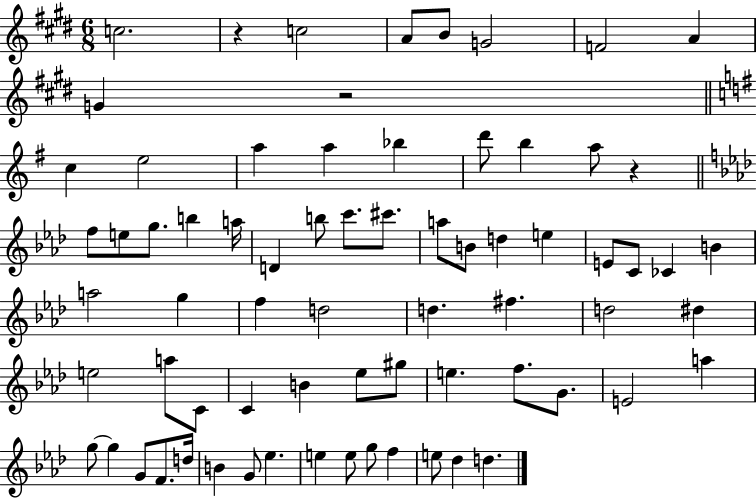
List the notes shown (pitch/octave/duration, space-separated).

C5/h. R/q C5/h A4/e B4/e G4/h F4/h A4/q G4/q R/h C5/q E5/h A5/q A5/q Bb5/q D6/e B5/q A5/e R/q F5/e E5/e G5/e. B5/q A5/s D4/q B5/e C6/e. C#6/e. A5/e B4/e D5/q E5/q E4/e C4/e Cb4/q B4/q A5/h G5/q F5/q D5/h D5/q. F#5/q. D5/h D#5/q E5/h A5/e C4/e C4/q B4/q Eb5/e G#5/e E5/q. F5/e. G4/e. E4/h A5/q G5/e G5/q G4/e F4/e. D5/s B4/q G4/e Eb5/q. E5/q E5/e G5/e F5/q E5/e Db5/q D5/q.